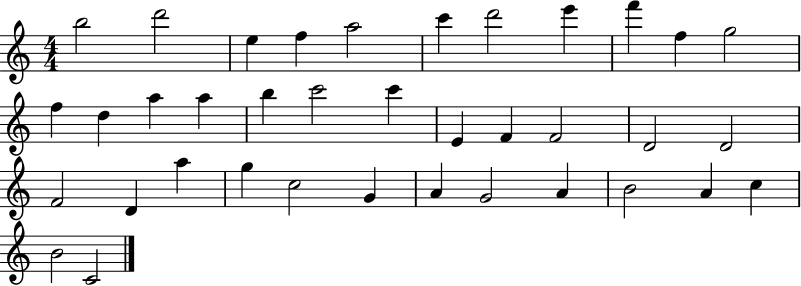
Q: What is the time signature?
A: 4/4